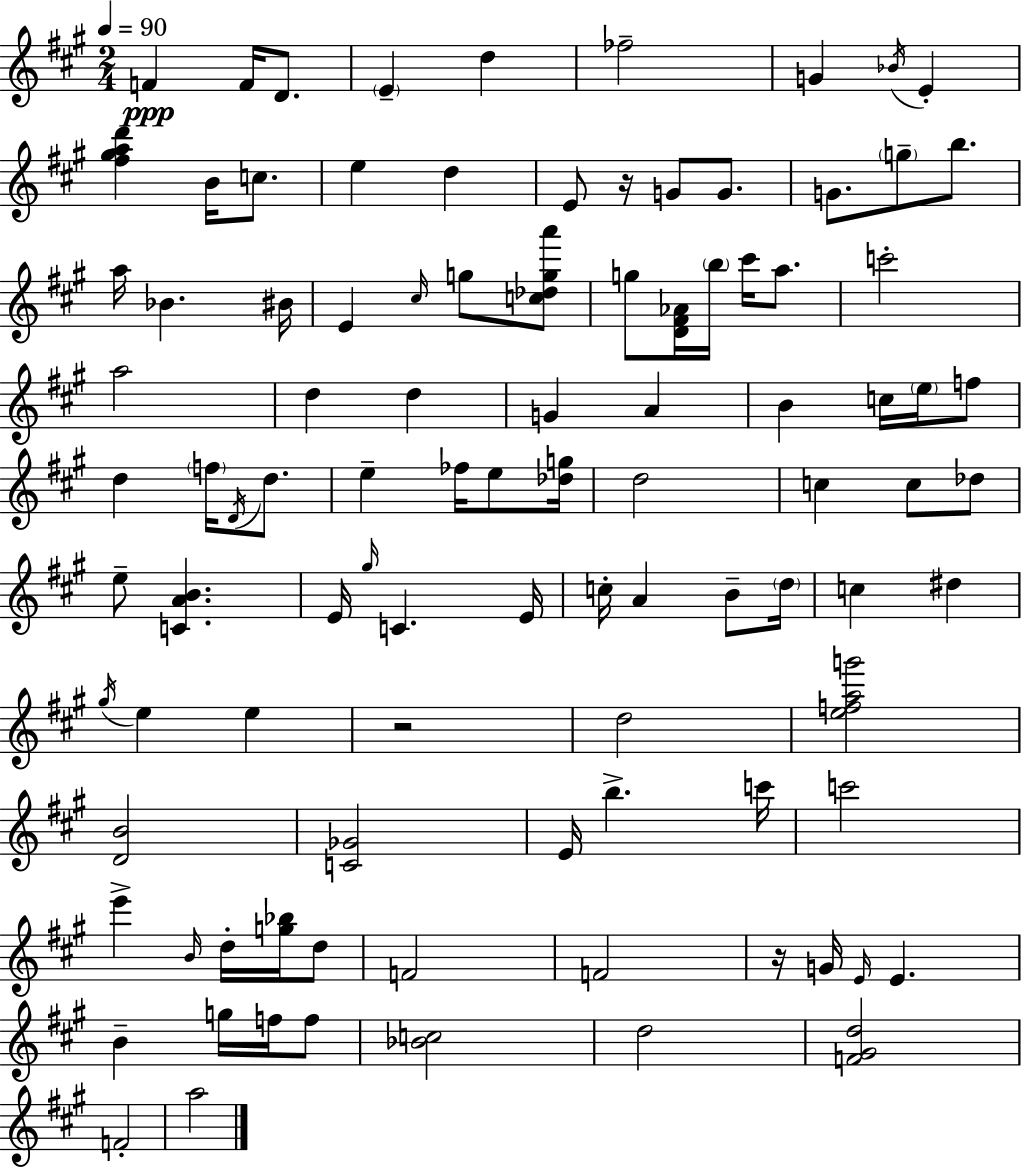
{
  \clef treble
  \numericTimeSignature
  \time 2/4
  \key a \major
  \tempo 4 = 90
  f'4\ppp f'16 d'8. | \parenthesize e'4-- d''4 | fes''2-- | g'4 \acciaccatura { bes'16 } e'4-. | \break <fis'' gis'' a'' d'''>4 b'16 c''8. | e''4 d''4 | e'8 r16 g'8 g'8. | g'8. \parenthesize g''8-- b''8. | \break a''16 bes'4. bis'16 | e'4 \grace { cis''16 } g''8 <c'' des'' g'' a'''>8 | g''8 <d' fis' aes'>16 \parenthesize b''16 cis'''16 a''8. | c'''2-. | \break a''2 | d''4 d''4 | g'4 a'4 | b'4 c''16 \parenthesize e''16 f''8 | \break d''4 \parenthesize f''16 \acciaccatura { d'16 } d''8. | e''4-- fes''16 e''8 <des'' g''>16 | d''2 | c''4 c''8 des''8 | \break e''8-- <c' a' b'>4. | e'16 \grace { gis''16 } c'4. e'16 | c''16-. a'4 b'8-- \parenthesize d''16 | c''4 dis''4 | \break \acciaccatura { gis''16 } e''4 e''4 | r2 | d''2 | <e'' f'' a'' g'''>2 | \break <d' b'>2 | <c' ges'>2 | e'16 b''4.-> c'''16 | c'''2 | \break e'''4-> \grace { b'16 } d''16-. <g'' bes''>16 d''8 | f'2 | f'2 | r16 g'16 \grace { e'16 } e'4. | \break b'4-- g''16 f''16 f''8 | <bes' c''>2 | d''2 | <f' gis' d''>2 | \break f'2-. | a''2 | \bar "|."
}